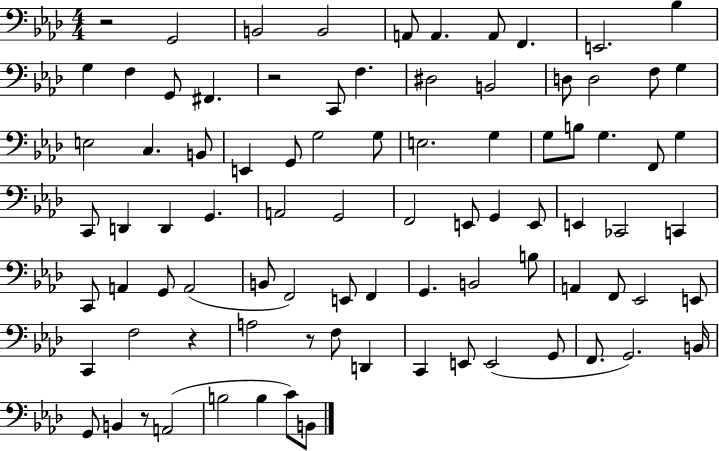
{
  \clef bass
  \numericTimeSignature
  \time 4/4
  \key aes \major
  r2 g,2 | b,2 b,2 | a,8 a,4. a,8 f,4. | e,2. bes4 | \break g4 f4 g,8 fis,4. | r2 c,8 f4. | dis2 b,2 | d8 d2 f8 g4 | \break e2 c4. b,8 | e,4 g,8 g2 g8 | e2. g4 | g8 b8 g4. f,8 g4 | \break c,8 d,4 d,4 g,4. | a,2 g,2 | f,2 e,8 g,4 e,8 | e,4 ces,2 c,4 | \break c,8 a,4 g,8 a,2( | b,8 f,2) e,8 f,4 | g,4. b,2 b8 | a,4 f,8 ees,2 e,8 | \break c,4 f2 r4 | a2 r8 f8 d,4 | c,4 e,8 e,2( g,8 | f,8. g,2.) b,16 | \break g,8 b,4 r8 a,2( | b2 b4 c'8) b,8 | \bar "|."
}